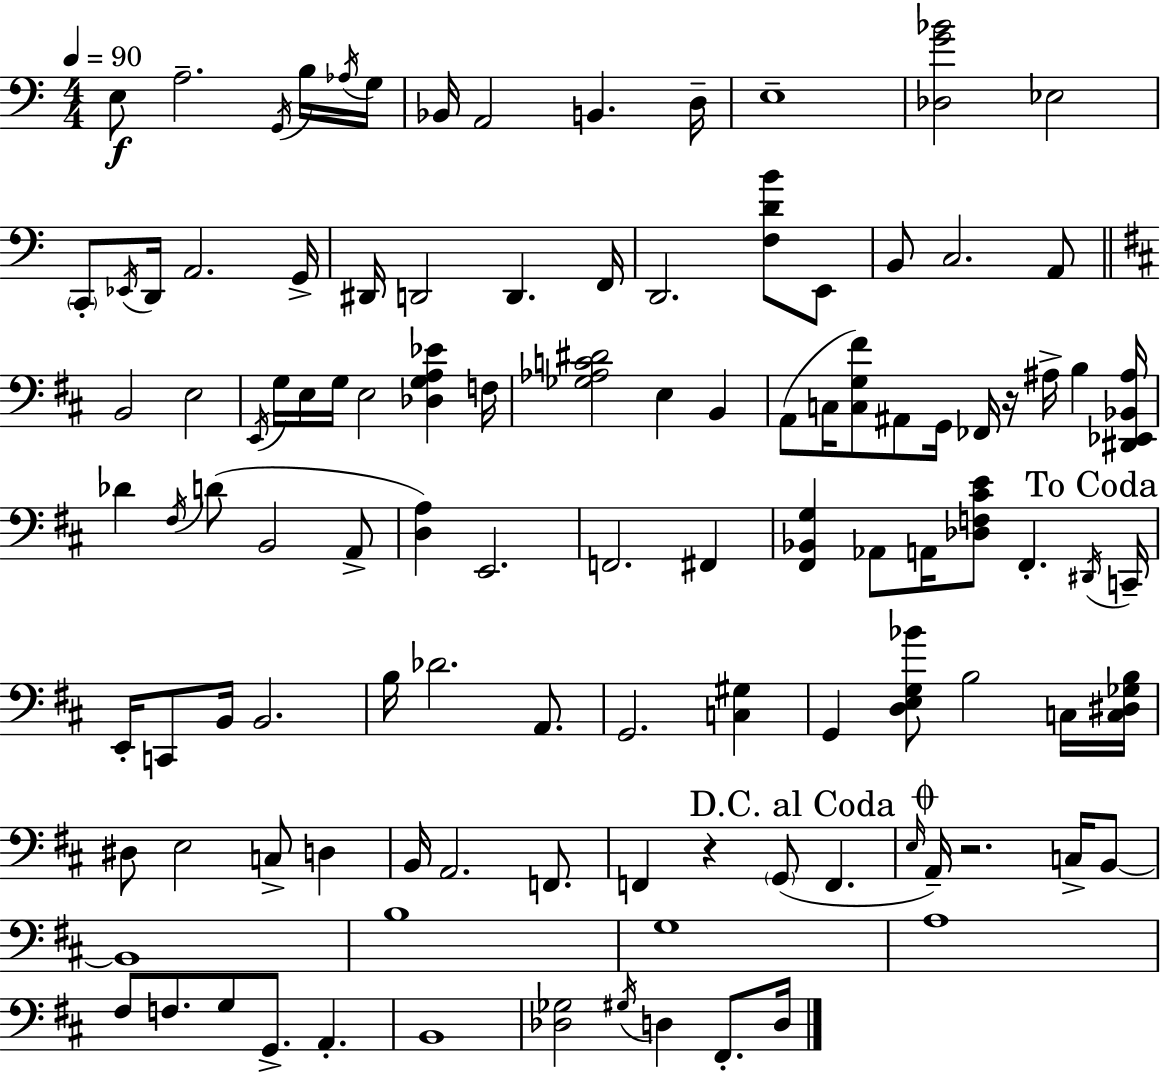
{
  \clef bass
  \numericTimeSignature
  \time 4/4
  \key a \minor
  \tempo 4 = 90
  e8\f a2.-- \acciaccatura { g,16 } b16 \acciaccatura { aes16 } g16 | bes,16 a,2 b,4. d16-- | e1-- | <des g' bes'>2 ees2 | \break \parenthesize c,8-. \acciaccatura { ees,16 } d,16 a,2. g,16-> | dis,16 d,2 d,4. f,16 | d,2. <f d' b'>8 e,8 | b,8 c2. a,8 | \break \bar "||" \break \key d \major b,2 e2 | \acciaccatura { e,16 } g16 e16 g16 e2 <des g a ees'>4 f16 | <ges aes c' dis'>2 e4 b,4 | a,8( c16 <c g fis'>8) ais,8 g,16 fes,16 r16 ais16-> b4 <dis, ees, bes, ais>16 | \break des'4 \acciaccatura { fis16 } d'8( b,2 a,8-> | <d a>4) e,2. | f,2. fis,4 | <fis, bes, g>4 aes,8 a,16 <des f cis' e'>8 fis,4.-. \acciaccatura { dis,16 } c,16-- | \break \once \override Score.RehearsalMark.break-visibility = #begin-of-line-invisible \once \override Score.RehearsalMark.self-alignment-X = #RIGHT \mark "To Coda" e,16-. c,8 b,16 b,2. | b16 des'2. a,8. | g,2. <c gis>4 | g,4 <d e g bes'>8 b2 c16 <c dis ges b>16 | \break dis8 e2 c8-> d4 | b,16 a,2. f,8. | f,4 r4 \parenthesize g,8( f,4. | \once \override Score.RehearsalMark.break-visibility = #begin-of-line-invisible \once \override Score.RehearsalMark.self-alignment-X = #RIGHT \mark "D.C. al Coda" \grace { e16 } <>^\markup { \musicglyph "scripts.coda" } a,16--) r2. c16-> b,8~ | \break b,1 | b1 | g1 | a1 | \break fis8 f8. g8 g,8.-> a,4.-. | b,1 | <des ges>2 \acciaccatura { gis16 } d4 fis,8.-. d16 | \bar "|."
}